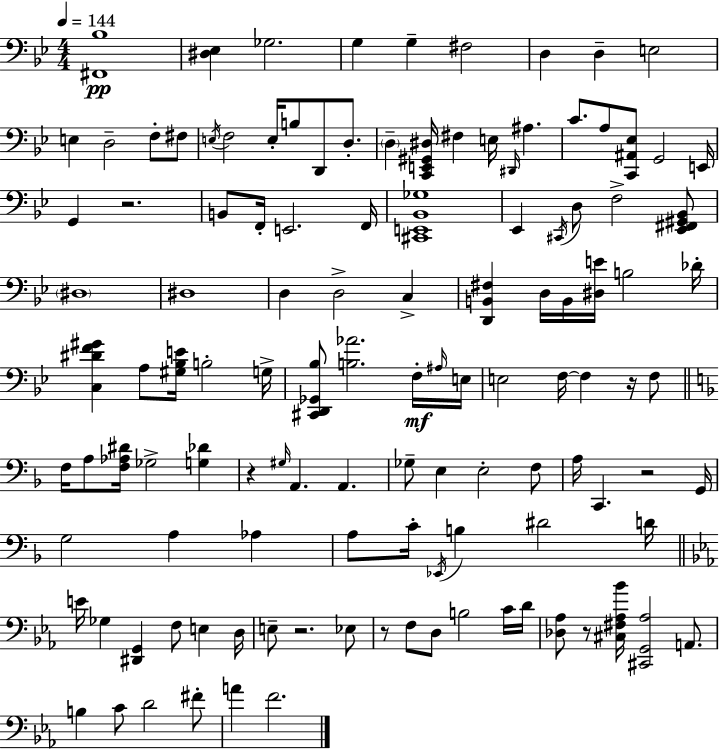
[F#2,Bb3]/w [D#3,Eb3]/q Gb3/h. G3/q G3/q F#3/h D3/q D3/q E3/h E3/q D3/h F3/e F#3/e {E3/s} F3/h E3/s B3/e D2/e D3/e. D3/q [C2,E2,G#2,D#3]/s F#3/q E3/s {D#2/s} A#3/q. C4/e. A3/e [C2,A#2,Eb3]/e G2/h E2/s G2/q R/h. B2/e F2/s E2/h. F2/s [C#2,E2,Bb2,Gb3]/w Eb2/q {C#2/s} D3/e F3/h [Eb2,F#2,G#2,Bb2]/e D#3/w D#3/w D3/q D3/h C3/q [D2,B2,F#3]/q D3/s B2/s [D#3,E4]/s B3/h Db4/s [C3,D#4,F4,G#4]/q A3/e [G#3,Bb3,E4]/s B3/h G3/s [C#2,D2,Gb2,Bb3]/e [B3,Ab4]/h. F3/s {A#3/s} E3/s E3/h F3/s F3/q R/s F3/e F3/s A3/e [F3,Ab3,D#4]/s Gb3/h [G3,Db4]/q R/q {G#3/s} A2/q. A2/q. Gb3/e E3/q E3/h F3/e A3/s C2/q. R/h G2/s G3/h A3/q Ab3/q A3/e C4/s {Eb2/s} B3/q D#4/h D4/s E4/s Gb3/q [D#2,G2]/q F3/e E3/q D3/s E3/e R/h. Eb3/e R/e F3/e D3/e B3/h C4/s D4/s [Db3,Ab3]/e R/e [C#3,F#3,Ab3,Bb4]/s [C#2,G2,Ab3]/h A2/e. B3/q C4/e D4/h F#4/e A4/q F4/h.